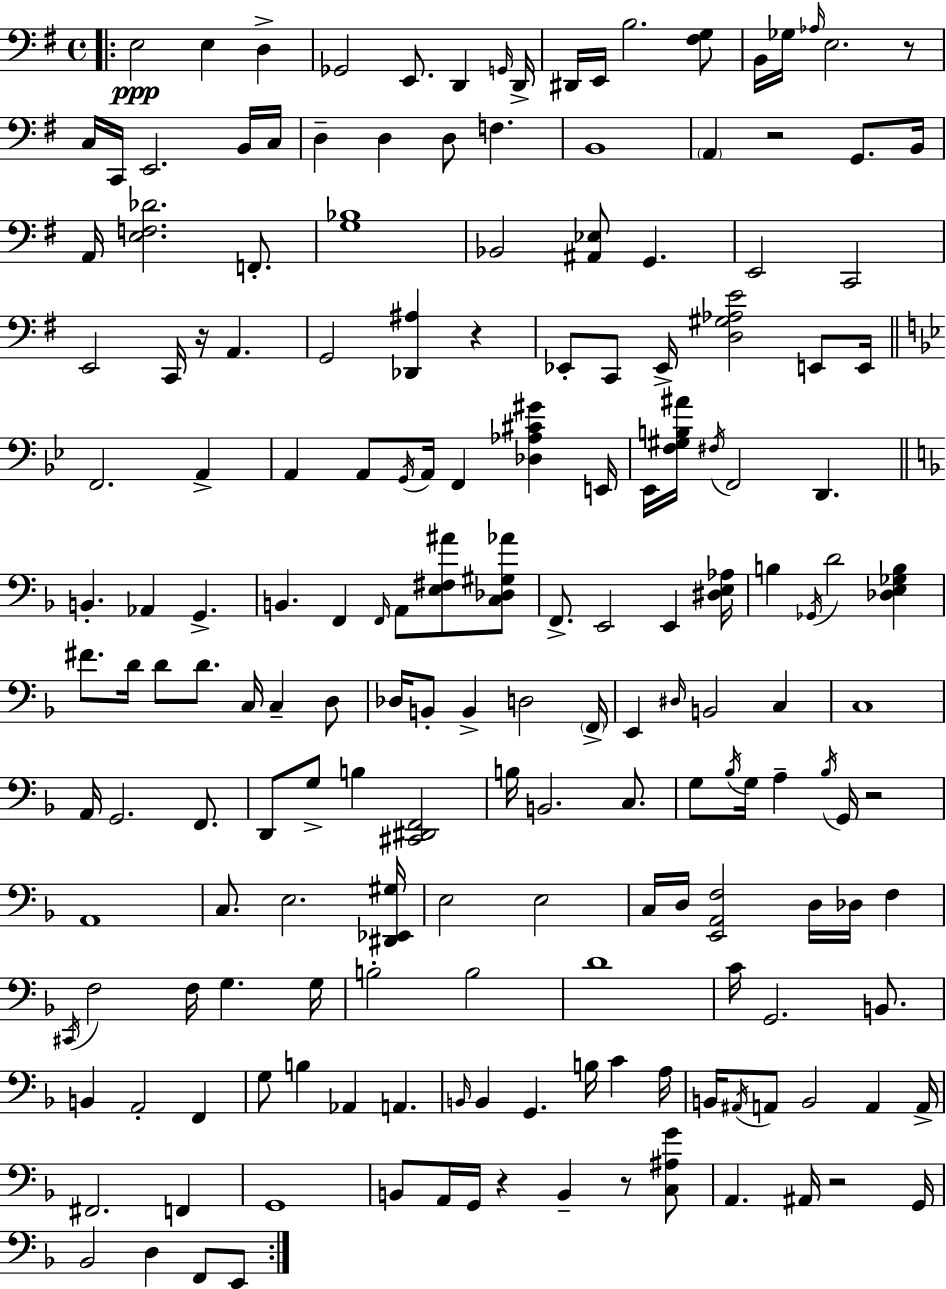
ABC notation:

X:1
T:
M:C
L:1/8
K:Em clef=bass
|: !ppp!E,4 E,2 !accent!D,2 | _G,,4 E,,3/2 D,,2 {=G,,/2} !accent!D,,/2 | ^D,,/2 E,,/2 B,6 [F,G,] | B,,/2 _G,/2 {_A,/2} E,6 z |
C,/2 C,,/2 E,,6 B,,/2 C,/2 | !tenuto!D,2 D,2 D, =F,3 | B,,8 | A,,2 z4 G,,3/2 B,,/2 |
A,,/2 [E,=F,_D]6 .=F,,3/2 | [G,_B,]8 | _B,,4 [^A,,_E,] G,,3 | E,,4 C,,4 |
E,,4 C,,/2 z/2 A,,3 | G,,4 [_D,,^A,]2 z2 | ._E,, C,, !accent!_E,,/2 [D,^G,_A,=E]4 =E,, =E,,/2 ||
K:Bb clef=bass
F,,6 !accent!A,,2 | A,,2 A,, {/G,,/2} A,,/2 F,,2 [_D,_A,^C^G]2 =E,,/2 | E,,/2 [F,^G,=B,^A]/2 {/^F,/2} =F,,4 D,,3 ||
K:Dm clef=bass
.=B,,3 _A,,2 !accent!G,,3 | =B,,3 F,,2 {F,,/2} A,, [E,^F,^A] [C,_D,^G,_A] | !accent!F,,3/2 E,,4 E,,2 [^D,E,_A,]/2 | =B,2 {/_G,,/2} D4 [_D,E,_G,=B,]2 |
^F3/2 D/2 D D3/2 C,/2 !tenuto!C,2 D, | _D,/2 .=B,, !accent!=B,,2 =D,4 !accent!F,,/2 | E,,2 {^D,/2} =B,,4 C,2 | C,8 |
A,,/2 G,,6 F,,3/2 | D,, !accent!G, =B,2 [^C,,^D,,F,,]4 | =B,/2 =B,,6 C,3/2 | G, {/B,/2} G,/2 !tenuto!A,2 {/B,/2} G,,/2 z4 |
A,,8 | C,3/2 E,6 [^D,,_E,,^G,]/2 | E,4 E,4 | C,/2 D,/2 [E,,A,,F,]4 D,/2 _D,/2 F,2 |
{/^C,,/2} F,4 F,/2 G,3 G,/2 | .=B,4 =B,4 | D8 | C/2 G,,6 =B,,3/2 |
=B,,2 .A,,4 F,,2 | G, =B,2 _A,,2 =A,,3 | {=B,,/2} =B,,2 G,,3 =B,/2 C2 A,/2 | =B,,/2 {/^A,,/2} =A,, =B,,4 =A,,2 !accent!=A,,/2 |
^F,,6 =F,,2 | G,,8 | =B,, A,,/2 G,,/2 z2 !tenuto!=B,,2 z [C,^A,G] | A,,3 ^A,,/2 z4 G,,/2 |
B,,4 D,2 F,, E,, :|